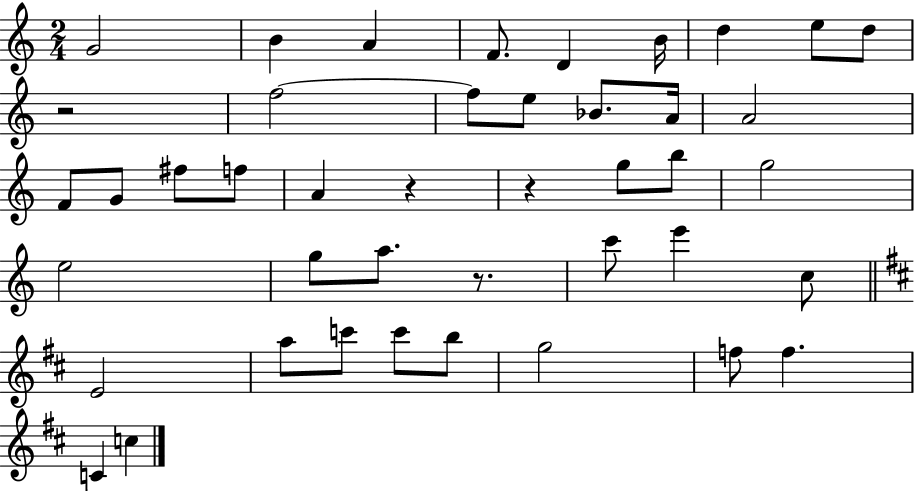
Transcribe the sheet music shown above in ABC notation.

X:1
T:
M:2/4
L:1/8
K:C
G4 | B2 A2 | F3/2 D2 B/2 | d2 e d |
z4 | f4- | f e _B3/2 A/2 | A4 |
F G ^f =f | A2 z2 | z2 g b | g4 |
e4 | g a3/2 z3/2 | c' e'2 c ||
K:Bm
E4 | a =c' =c' b | g4 | =f =f3 |
=C2 =c2 |]